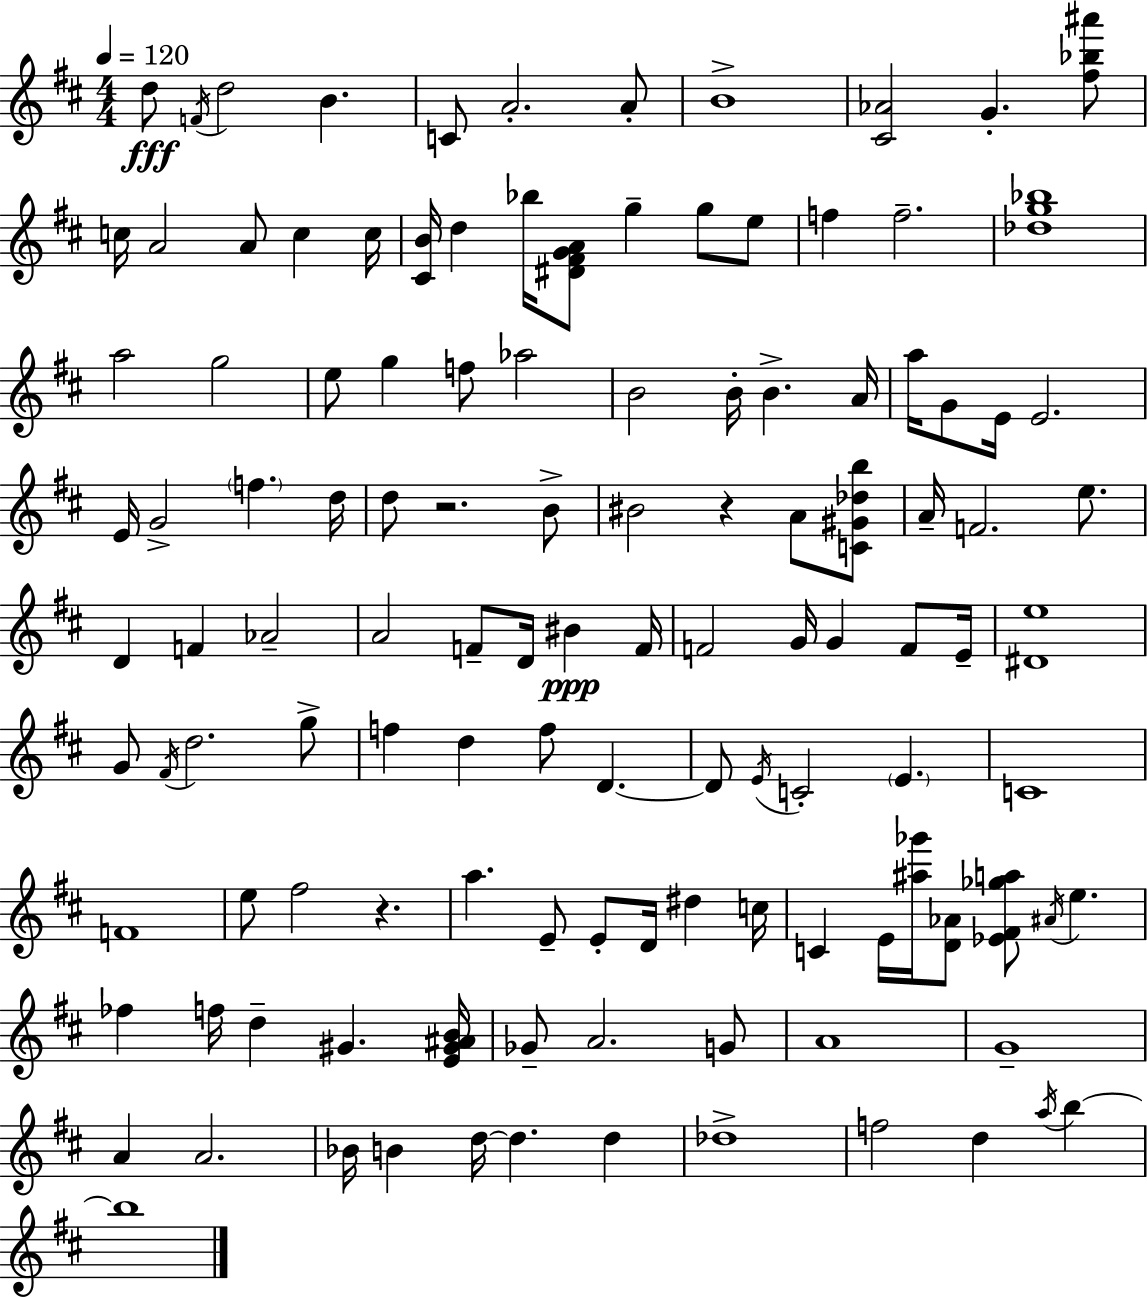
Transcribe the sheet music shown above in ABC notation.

X:1
T:
M:4/4
L:1/8
Q:1/4=120
K:D
!fff!d {/=F/2} d4 B3 | =C .A6 .A | !accent!B8 | [C_A]4 .G3 [f_b^a'] |
=c/2 A4 A =c2 =c/2 | [CB]/2 d2 _b/2 [^DFGA] !tenuto!g2 g e | =f2 !tenuto!=f6 | [_dg_b]8 |
a4 g4 | e g2 =f _a4 | B4 .B/2 !accent!B3 A/2 | a/2 G E/2 E6 |
E/2 !accent!G4 =f3 d/2 | d z6 !accent!B | ^B4 z2 A [=C^G_d=b] | !tenuto!A/2 =F6 e3/2 |
D2 =F2 !tenuto!_A4 | A4 !tenuto!=F D/2 !ppp!^B2 =F/2 | =F4 G/2 G2 =F !tenuto!E/2 | [^De]8 |
G {/F/2} d6 !accent!g | =f2 d2 =f D3- | D {/E/2} .=C4 E3 | =C8 |
=F8 | e f4 z3 | a3 !tenuto!E .E D/2 ^d2 =c/2 | =C2 E/2 [^a_g']/2 [D_A] [_EF_g=a] {/^A/2} =e3 |
_f2 =f/2 !tenuto!d2 ^G3 [E^G^AB]/2 | !tenuto!_G A6 =G | A8 | !tenuto!G8 |
A2 A6 | _B/2 =B2 d/2- d3 d2 | !accent!_d8 | =f4 d2 {/a/2} b2- |
b8 |]